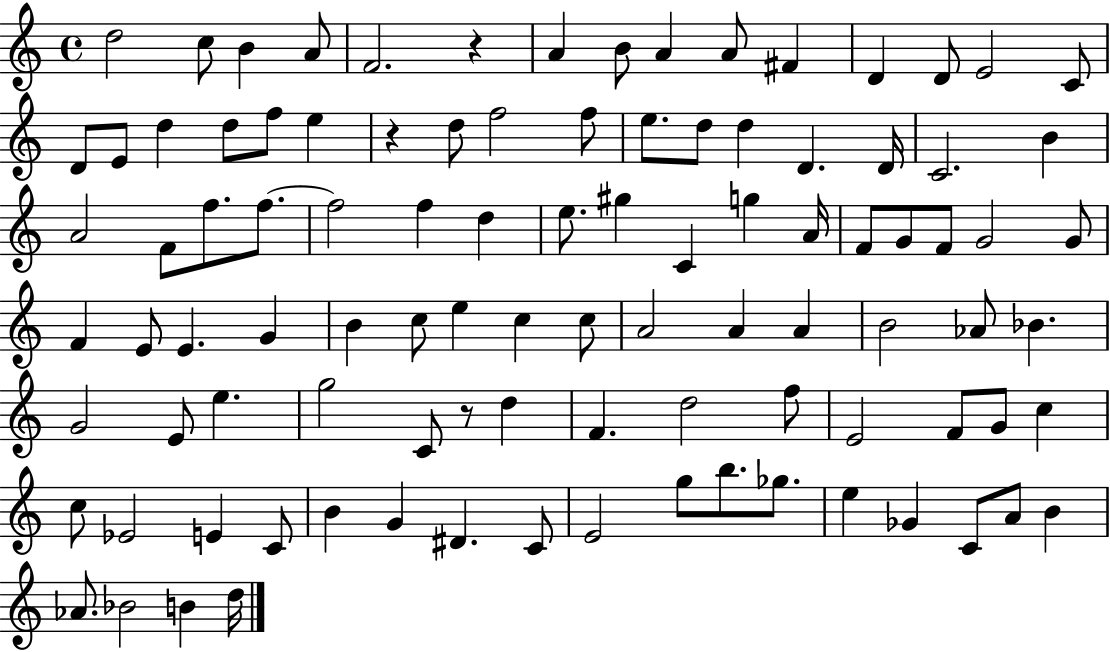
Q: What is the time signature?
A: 4/4